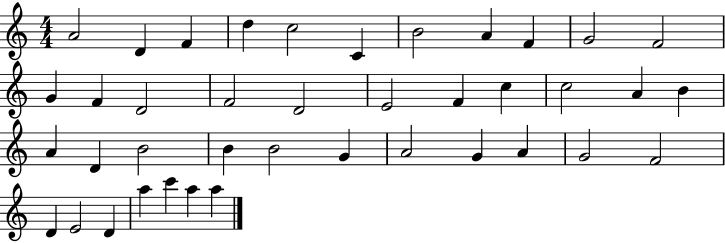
X:1
T:
M:4/4
L:1/8
K:C
A4 D2 F2 | d2 c4 C2 | B4 A2 F2 | G4 F4 |
G2 F2 D4 | F4 D4 | E4 F2 c2 | c4 A2 B2 |
A2 D2 B4 | B2 B4 G2 | A4 G2 A2 | G4 F4 |
D2 E4 D2 | a2 c'2 a2 a2 |]